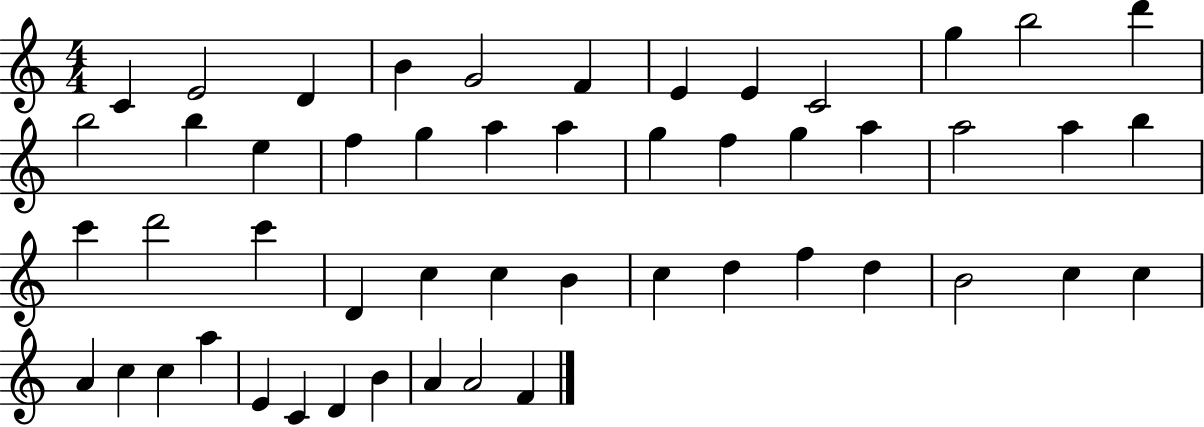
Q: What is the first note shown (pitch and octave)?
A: C4